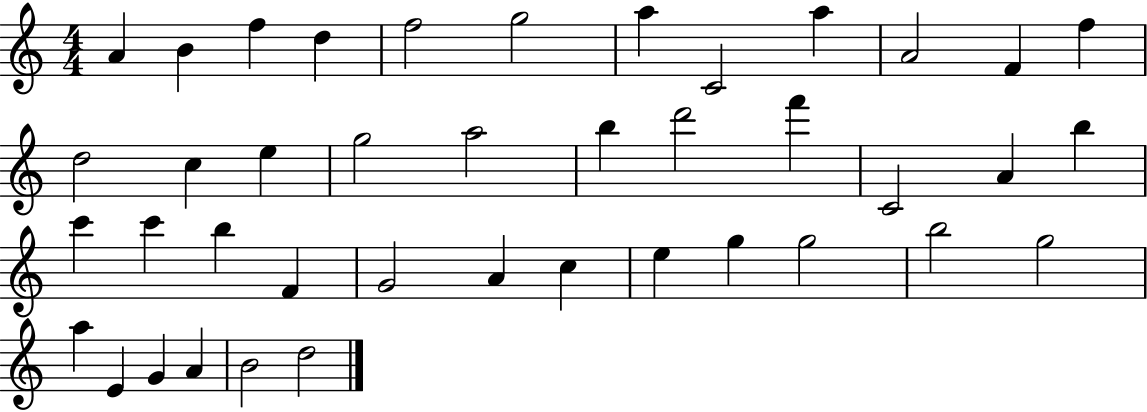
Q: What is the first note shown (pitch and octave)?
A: A4